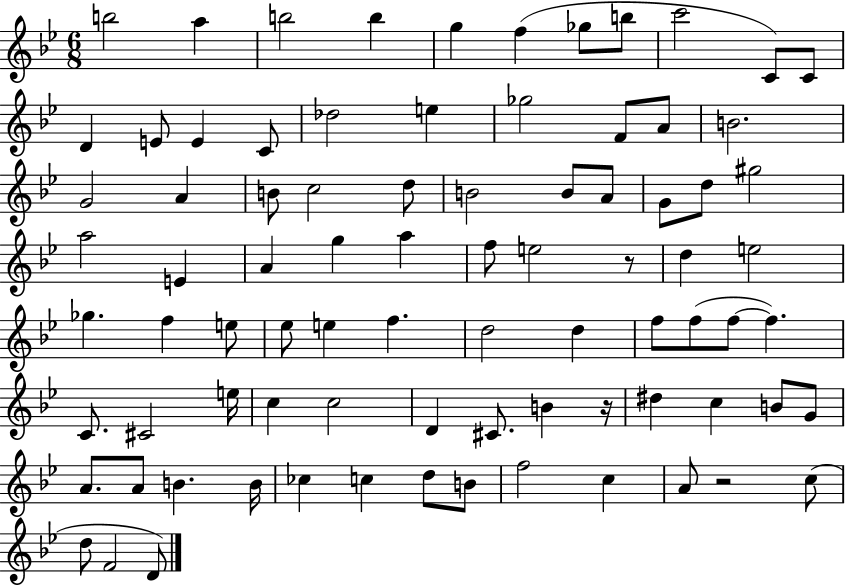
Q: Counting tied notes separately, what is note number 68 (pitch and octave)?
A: B4